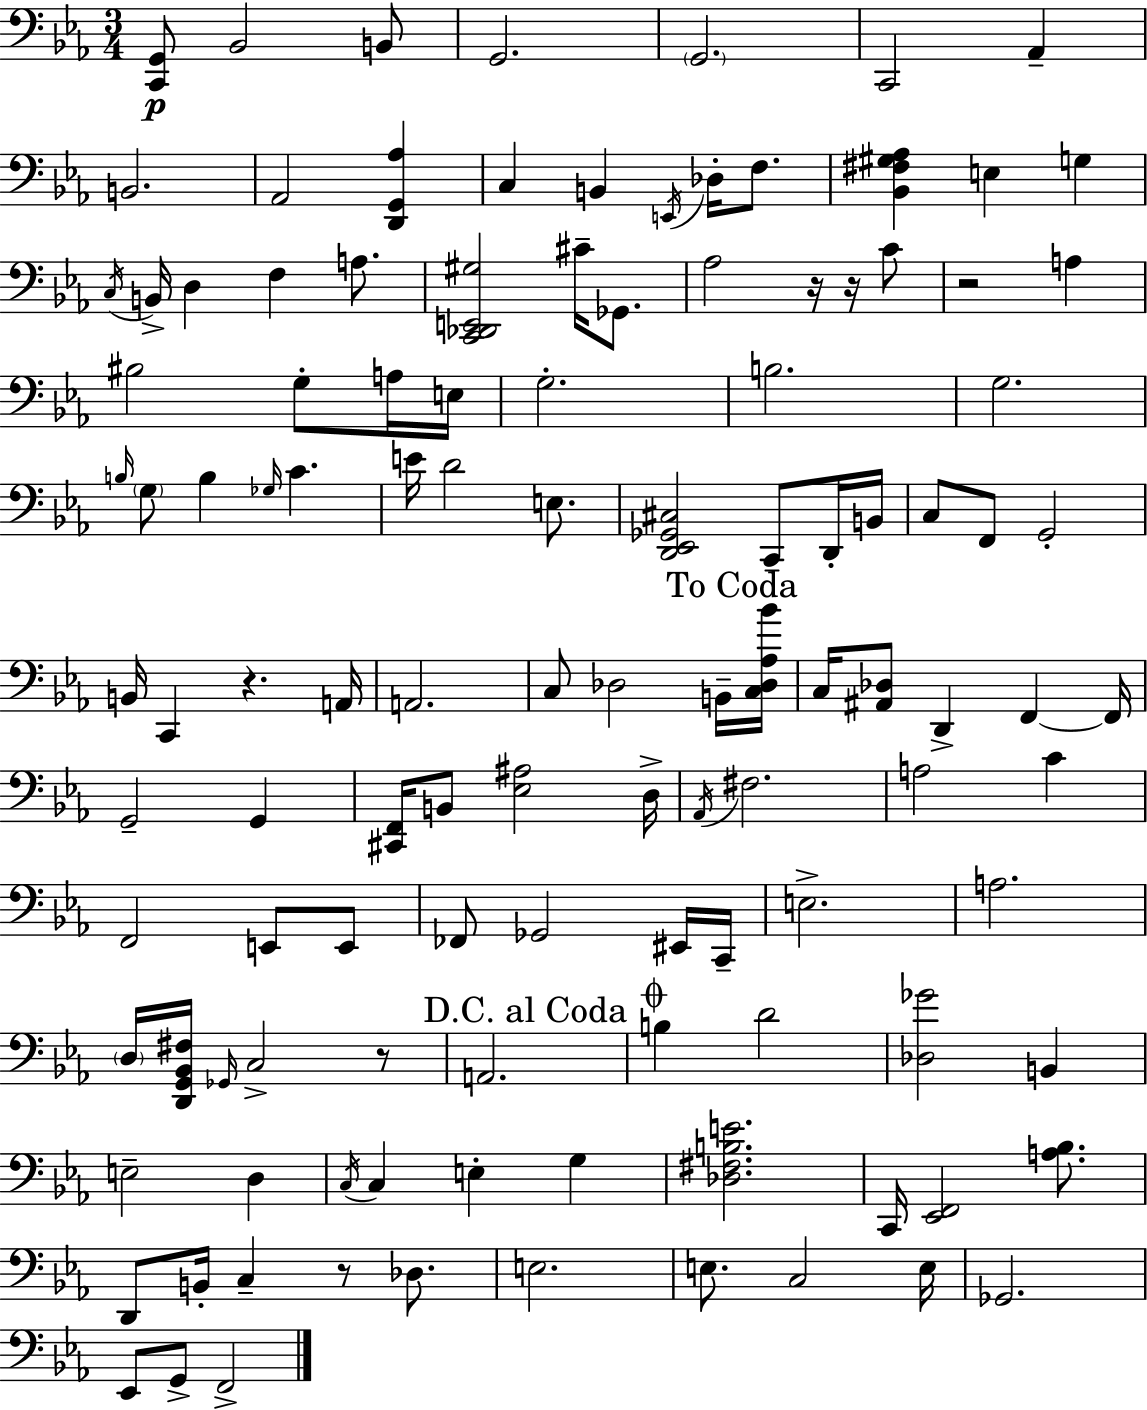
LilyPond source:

{
  \clef bass
  \numericTimeSignature
  \time 3/4
  \key c \minor
  <c, g,>8\p bes,2 b,8 | g,2. | \parenthesize g,2. | c,2 aes,4-- | \break b,2. | aes,2 <d, g, aes>4 | c4 b,4 \acciaccatura { e,16 } des16-. f8. | <bes, fis gis aes>4 e4 g4 | \break \acciaccatura { c16 } b,16-> d4 f4 a8. | <c, des, e, gis>2 cis'16-- ges,8. | aes2 r16 r16 c'8 | r2 a4 | \break bis2 g8-. a16 e16 | g2.-. | b2. | g2. | \break \grace { b16 } \parenthesize g8 b4 \grace { ges16 } c'4. | e'16 d'2 e8. | <d, ees, ges, cis>2 c,8-- d,16-. b,16 | c8 f,8 g,2-. | \break b,16 c,4 r4. a,16 | a,2. | c8 des2 b,16-- <c des aes bes'>16 | \once \override Score.RehearsalMark.break-visibility = #begin-of-line-invisible \once \override Score.RehearsalMark.self-alignment-X = #RIGHT \mark "To Coda" c16 <ais, des>8 d,4-> f,4~ f,16 | \break g,2-- g,4 | <cis, f,>16 b,8 <ees ais>2 d16-> | \acciaccatura { aes,16 } fis2. | a2 c'4 | \break f,2 e,8 e,8 | fes,8 ges,2 eis,16 c,16-- | e2.-> | a2. | \break \parenthesize d16 <d, g, bes, fis>16 \grace { ges,16 } c2-> r8 | a,2. | \once \override Score.RehearsalMark.break-visibility = #begin-of-line-invisible \once \override Score.RehearsalMark.self-alignment-X = #RIGHT \mark "D.C. al Coda" <>^\markup { \musicglyph "scripts.coda" } b4 d'2 | <des ges'>2 b,4 | \break e2-- d4 | \acciaccatura { c16 } c4 e4-. g4 | <des fis b e'>2. | c,16 <ees, f,>2 <a bes>8. | \break d,8 b,16-. c4-- r8 des8. | e2. | e8. c2 e16 | ges,2. | \break ees,8 g,8-> f,2-> | \bar "|."
}